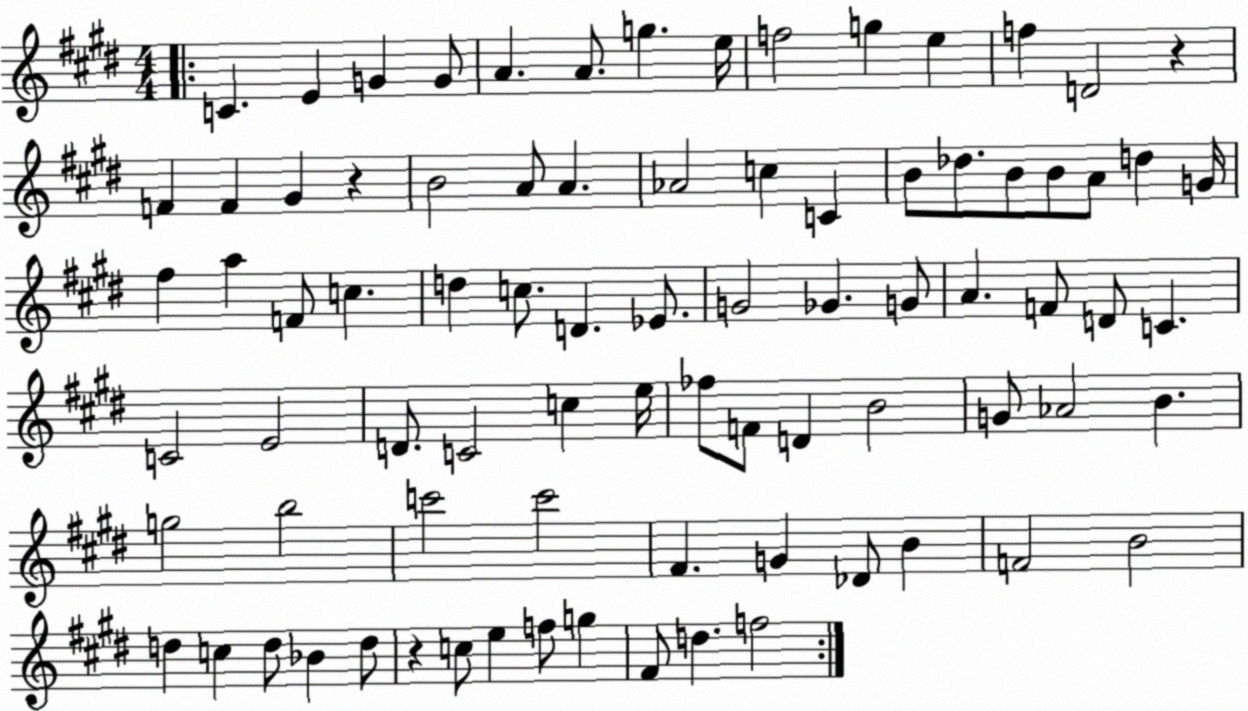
X:1
T:
M:4/4
L:1/8
K:E
|: =C3 E2 =G2 =G | A3 A3/2 =g3 e/2 | =f4 =g2 e2 | =f2 =D4 z2 |
=F2 =F2 G2 z2 | B4 A A3 | _A4 =c2 =C2 | B _d3/2 B B A =d2 =G/2 |
f2 a2 =F =c3 | =d2 =c3/2 =D3 _E3/2 | =G4 _G3 =G | A3 =F =D =C3 |
=C4 E4 | =D3/2 =C4 =c2 e/2 | _f =F =D2 B4 | =G _A4 B3 |
=g4 b4 | =c'4 =c'4 | F3 =G2 _D B2 | =F4 B4 |
=d2 =c2 =d _B2 =d | z2 =c e2 =f =g2 | F =d3 =f4 :|